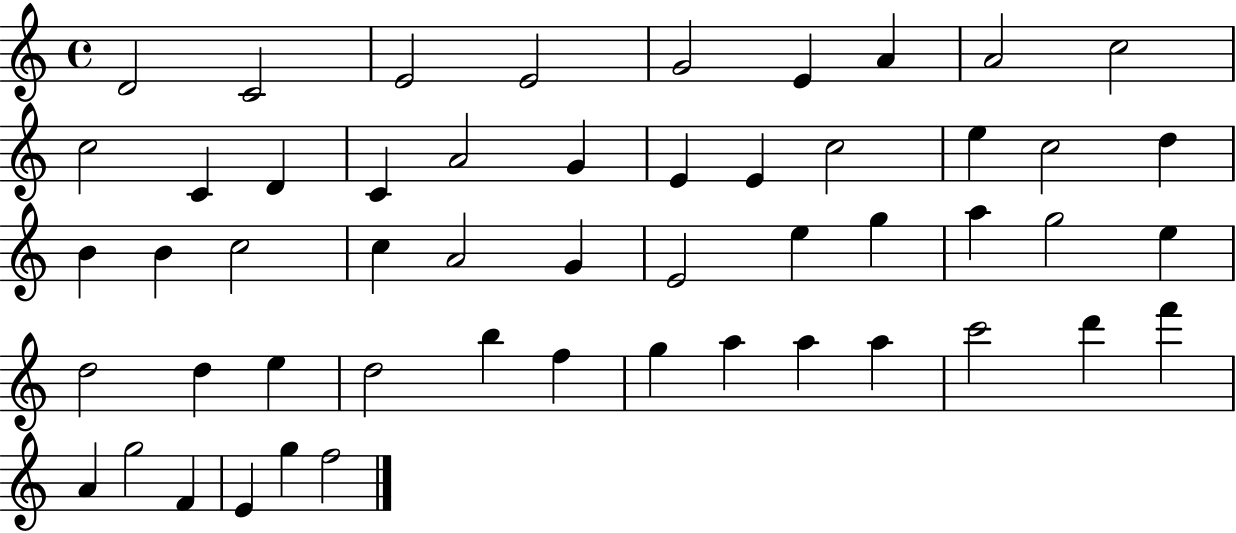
X:1
T:
M:C
L:1/8
K:C
D4 C4 | E4 E4 | G4 E2 A2 | A4 c4 |
c4 C2 D2 | C2 A4 G2 | E2 E2 c4 | e2 c4 d2 |
B2 B2 c4 | c2 A4 G2 | E4 e2 g2 | a2 g4 e2 |
d4 d2 e2 | d4 b2 f2 | g2 a2 a2 a2 | c'4 d'2 f'2 |
A2 g4 F2 | E2 g2 f4 |]